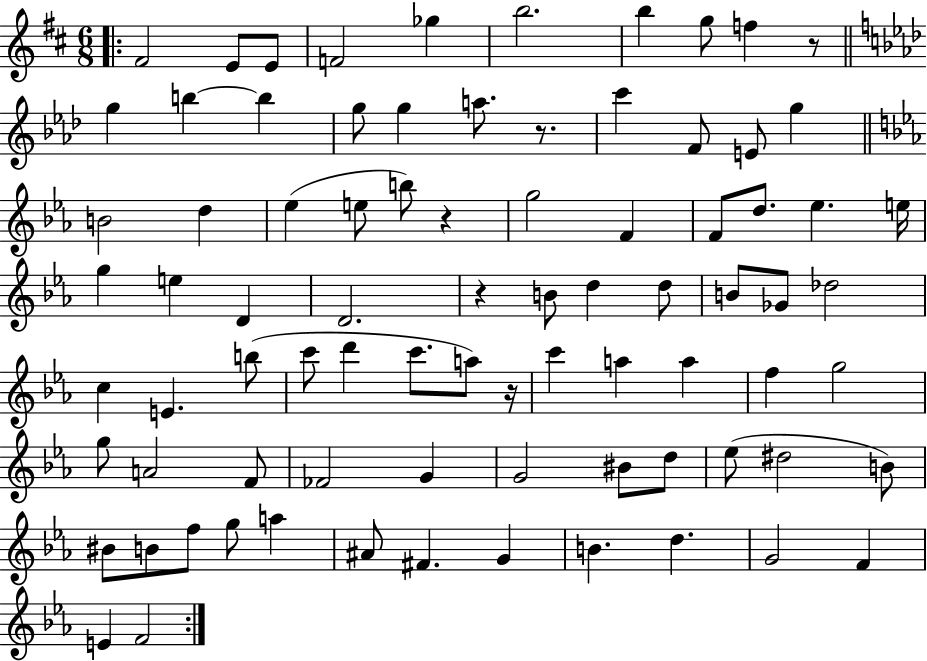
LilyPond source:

{
  \clef treble
  \numericTimeSignature
  \time 6/8
  \key d \major
  \repeat volta 2 { \bar ".|:" fis'2 e'8 e'8 | f'2 ges''4 | b''2. | b''4 g''8 f''4 r8 | \break \bar "||" \break \key aes \major g''4 b''4~ b''4 | g''8 g''4 a''8. r8. | c'''4 f'8 e'8 g''4 | \bar "||" \break \key ees \major b'2 d''4 | ees''4( e''8 b''8) r4 | g''2 f'4 | f'8 d''8. ees''4. e''16 | \break g''4 e''4 d'4 | d'2. | r4 b'8 d''4 d''8 | b'8 ges'8 des''2 | \break c''4 e'4. b''8( | c'''8 d'''4 c'''8. a''8) r16 | c'''4 a''4 a''4 | f''4 g''2 | \break g''8 a'2 f'8 | fes'2 g'4 | g'2 bis'8 d''8 | ees''8( dis''2 b'8) | \break bis'8 b'8 f''8 g''8 a''4 | ais'8 fis'4. g'4 | b'4. d''4. | g'2 f'4 | \break e'4 f'2 | }
}